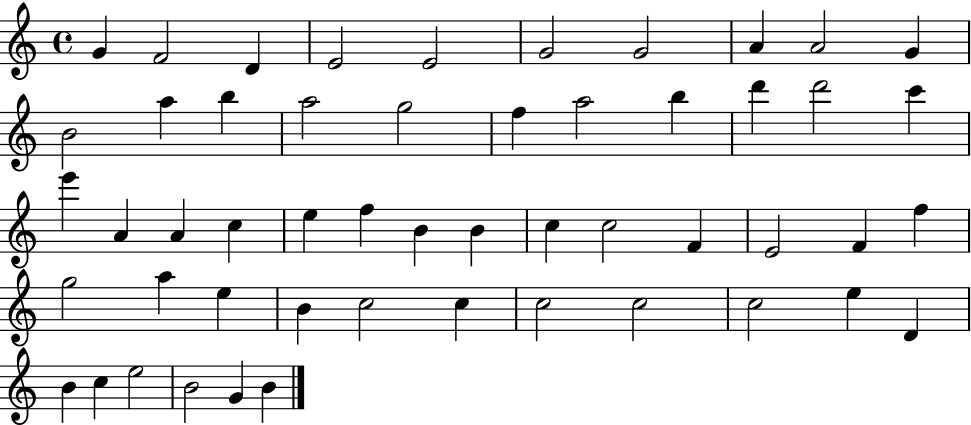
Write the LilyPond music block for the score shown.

{
  \clef treble
  \time 4/4
  \defaultTimeSignature
  \key c \major
  g'4 f'2 d'4 | e'2 e'2 | g'2 g'2 | a'4 a'2 g'4 | \break b'2 a''4 b''4 | a''2 g''2 | f''4 a''2 b''4 | d'''4 d'''2 c'''4 | \break e'''4 a'4 a'4 c''4 | e''4 f''4 b'4 b'4 | c''4 c''2 f'4 | e'2 f'4 f''4 | \break g''2 a''4 e''4 | b'4 c''2 c''4 | c''2 c''2 | c''2 e''4 d'4 | \break b'4 c''4 e''2 | b'2 g'4 b'4 | \bar "|."
}